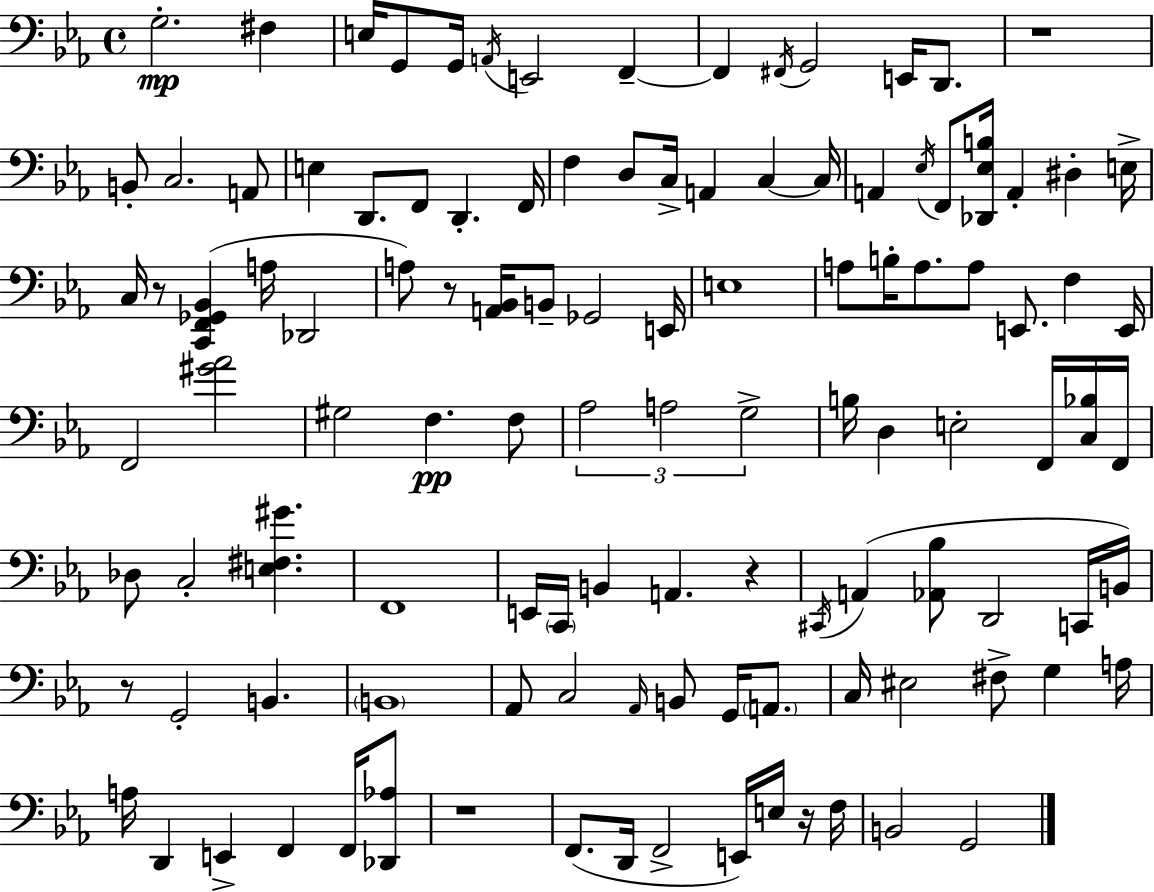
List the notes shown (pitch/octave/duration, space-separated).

G3/h. F#3/q E3/s G2/e G2/s {A2/s} E2/h F2/q F2/q {F#2/s} G2/h E2/s D2/e. R/w B2/e C3/h. A2/e E3/q D2/e. F2/e D2/q. F2/s F3/q D3/e C3/s A2/q C3/q C3/s A2/q {Eb3/s} F2/e [Db2,Eb3,B3]/s A2/q D#3/q E3/s C3/s R/e [C2,F2,Gb2,Bb2]/q A3/s Db2/h A3/e R/e [A2,Bb2]/s B2/e Gb2/h E2/s E3/w A3/e B3/s A3/e. A3/e E2/e. F3/q E2/s F2/h [G#4,Ab4]/h G#3/h F3/q. F3/e 3(Ab3/h A3/h G3/h) B3/s D3/q E3/h F2/s [C3,Bb3]/s F2/s Db3/e C3/h [E3,F#3,G#4]/q. F2/w E2/s C2/s B2/q A2/q. R/q {C#2/s} A2/q [Ab2,Bb3]/e D2/h C2/s B2/s R/e G2/h B2/q. B2/w Ab2/e C3/h {Ab2/s} B2/e G2/s A2/e. C3/s E#3/h F#3/e G3/q A3/s A3/s D2/q E2/q F2/q F2/s [Db2,Ab3]/e R/w F2/e. D2/s F2/h E2/s E3/s R/s F3/s B2/h G2/h